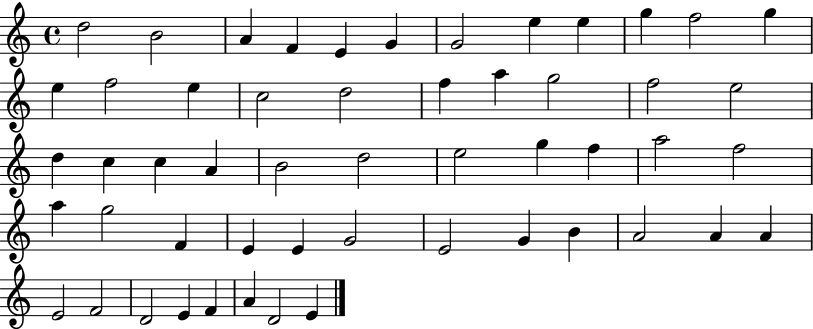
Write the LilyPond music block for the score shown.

{
  \clef treble
  \time 4/4
  \defaultTimeSignature
  \key c \major
  d''2 b'2 | a'4 f'4 e'4 g'4 | g'2 e''4 e''4 | g''4 f''2 g''4 | \break e''4 f''2 e''4 | c''2 d''2 | f''4 a''4 g''2 | f''2 e''2 | \break d''4 c''4 c''4 a'4 | b'2 d''2 | e''2 g''4 f''4 | a''2 f''2 | \break a''4 g''2 f'4 | e'4 e'4 g'2 | e'2 g'4 b'4 | a'2 a'4 a'4 | \break e'2 f'2 | d'2 e'4 f'4 | a'4 d'2 e'4 | \bar "|."
}